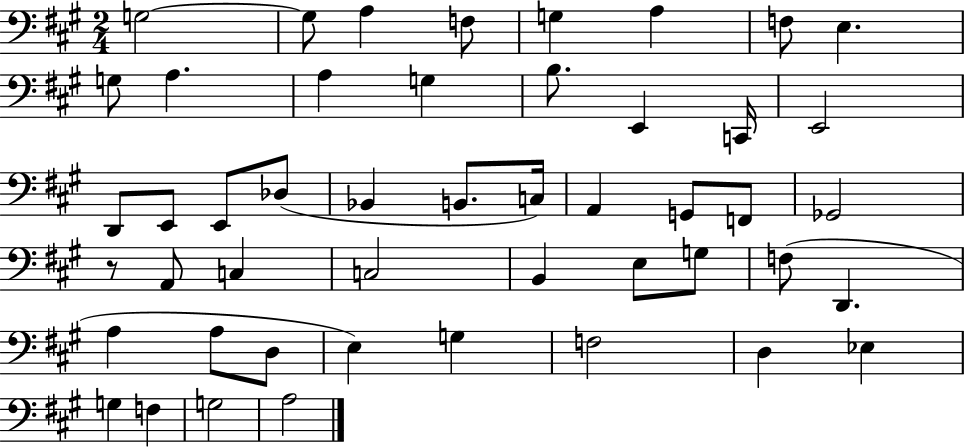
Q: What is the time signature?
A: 2/4